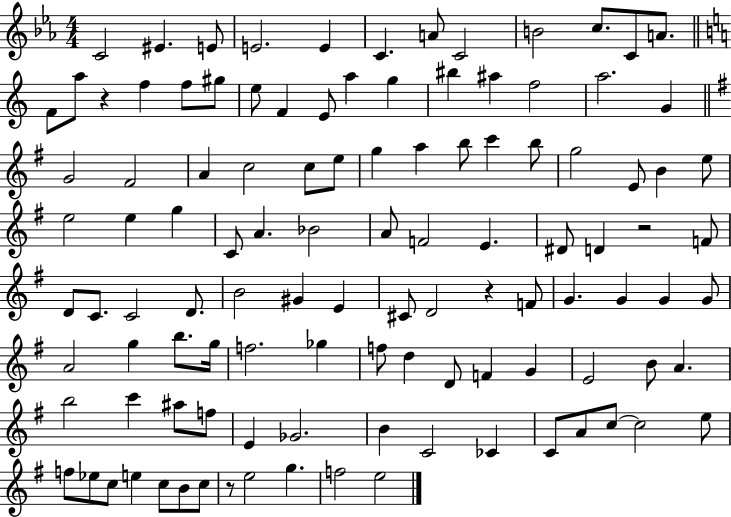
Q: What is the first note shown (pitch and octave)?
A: C4